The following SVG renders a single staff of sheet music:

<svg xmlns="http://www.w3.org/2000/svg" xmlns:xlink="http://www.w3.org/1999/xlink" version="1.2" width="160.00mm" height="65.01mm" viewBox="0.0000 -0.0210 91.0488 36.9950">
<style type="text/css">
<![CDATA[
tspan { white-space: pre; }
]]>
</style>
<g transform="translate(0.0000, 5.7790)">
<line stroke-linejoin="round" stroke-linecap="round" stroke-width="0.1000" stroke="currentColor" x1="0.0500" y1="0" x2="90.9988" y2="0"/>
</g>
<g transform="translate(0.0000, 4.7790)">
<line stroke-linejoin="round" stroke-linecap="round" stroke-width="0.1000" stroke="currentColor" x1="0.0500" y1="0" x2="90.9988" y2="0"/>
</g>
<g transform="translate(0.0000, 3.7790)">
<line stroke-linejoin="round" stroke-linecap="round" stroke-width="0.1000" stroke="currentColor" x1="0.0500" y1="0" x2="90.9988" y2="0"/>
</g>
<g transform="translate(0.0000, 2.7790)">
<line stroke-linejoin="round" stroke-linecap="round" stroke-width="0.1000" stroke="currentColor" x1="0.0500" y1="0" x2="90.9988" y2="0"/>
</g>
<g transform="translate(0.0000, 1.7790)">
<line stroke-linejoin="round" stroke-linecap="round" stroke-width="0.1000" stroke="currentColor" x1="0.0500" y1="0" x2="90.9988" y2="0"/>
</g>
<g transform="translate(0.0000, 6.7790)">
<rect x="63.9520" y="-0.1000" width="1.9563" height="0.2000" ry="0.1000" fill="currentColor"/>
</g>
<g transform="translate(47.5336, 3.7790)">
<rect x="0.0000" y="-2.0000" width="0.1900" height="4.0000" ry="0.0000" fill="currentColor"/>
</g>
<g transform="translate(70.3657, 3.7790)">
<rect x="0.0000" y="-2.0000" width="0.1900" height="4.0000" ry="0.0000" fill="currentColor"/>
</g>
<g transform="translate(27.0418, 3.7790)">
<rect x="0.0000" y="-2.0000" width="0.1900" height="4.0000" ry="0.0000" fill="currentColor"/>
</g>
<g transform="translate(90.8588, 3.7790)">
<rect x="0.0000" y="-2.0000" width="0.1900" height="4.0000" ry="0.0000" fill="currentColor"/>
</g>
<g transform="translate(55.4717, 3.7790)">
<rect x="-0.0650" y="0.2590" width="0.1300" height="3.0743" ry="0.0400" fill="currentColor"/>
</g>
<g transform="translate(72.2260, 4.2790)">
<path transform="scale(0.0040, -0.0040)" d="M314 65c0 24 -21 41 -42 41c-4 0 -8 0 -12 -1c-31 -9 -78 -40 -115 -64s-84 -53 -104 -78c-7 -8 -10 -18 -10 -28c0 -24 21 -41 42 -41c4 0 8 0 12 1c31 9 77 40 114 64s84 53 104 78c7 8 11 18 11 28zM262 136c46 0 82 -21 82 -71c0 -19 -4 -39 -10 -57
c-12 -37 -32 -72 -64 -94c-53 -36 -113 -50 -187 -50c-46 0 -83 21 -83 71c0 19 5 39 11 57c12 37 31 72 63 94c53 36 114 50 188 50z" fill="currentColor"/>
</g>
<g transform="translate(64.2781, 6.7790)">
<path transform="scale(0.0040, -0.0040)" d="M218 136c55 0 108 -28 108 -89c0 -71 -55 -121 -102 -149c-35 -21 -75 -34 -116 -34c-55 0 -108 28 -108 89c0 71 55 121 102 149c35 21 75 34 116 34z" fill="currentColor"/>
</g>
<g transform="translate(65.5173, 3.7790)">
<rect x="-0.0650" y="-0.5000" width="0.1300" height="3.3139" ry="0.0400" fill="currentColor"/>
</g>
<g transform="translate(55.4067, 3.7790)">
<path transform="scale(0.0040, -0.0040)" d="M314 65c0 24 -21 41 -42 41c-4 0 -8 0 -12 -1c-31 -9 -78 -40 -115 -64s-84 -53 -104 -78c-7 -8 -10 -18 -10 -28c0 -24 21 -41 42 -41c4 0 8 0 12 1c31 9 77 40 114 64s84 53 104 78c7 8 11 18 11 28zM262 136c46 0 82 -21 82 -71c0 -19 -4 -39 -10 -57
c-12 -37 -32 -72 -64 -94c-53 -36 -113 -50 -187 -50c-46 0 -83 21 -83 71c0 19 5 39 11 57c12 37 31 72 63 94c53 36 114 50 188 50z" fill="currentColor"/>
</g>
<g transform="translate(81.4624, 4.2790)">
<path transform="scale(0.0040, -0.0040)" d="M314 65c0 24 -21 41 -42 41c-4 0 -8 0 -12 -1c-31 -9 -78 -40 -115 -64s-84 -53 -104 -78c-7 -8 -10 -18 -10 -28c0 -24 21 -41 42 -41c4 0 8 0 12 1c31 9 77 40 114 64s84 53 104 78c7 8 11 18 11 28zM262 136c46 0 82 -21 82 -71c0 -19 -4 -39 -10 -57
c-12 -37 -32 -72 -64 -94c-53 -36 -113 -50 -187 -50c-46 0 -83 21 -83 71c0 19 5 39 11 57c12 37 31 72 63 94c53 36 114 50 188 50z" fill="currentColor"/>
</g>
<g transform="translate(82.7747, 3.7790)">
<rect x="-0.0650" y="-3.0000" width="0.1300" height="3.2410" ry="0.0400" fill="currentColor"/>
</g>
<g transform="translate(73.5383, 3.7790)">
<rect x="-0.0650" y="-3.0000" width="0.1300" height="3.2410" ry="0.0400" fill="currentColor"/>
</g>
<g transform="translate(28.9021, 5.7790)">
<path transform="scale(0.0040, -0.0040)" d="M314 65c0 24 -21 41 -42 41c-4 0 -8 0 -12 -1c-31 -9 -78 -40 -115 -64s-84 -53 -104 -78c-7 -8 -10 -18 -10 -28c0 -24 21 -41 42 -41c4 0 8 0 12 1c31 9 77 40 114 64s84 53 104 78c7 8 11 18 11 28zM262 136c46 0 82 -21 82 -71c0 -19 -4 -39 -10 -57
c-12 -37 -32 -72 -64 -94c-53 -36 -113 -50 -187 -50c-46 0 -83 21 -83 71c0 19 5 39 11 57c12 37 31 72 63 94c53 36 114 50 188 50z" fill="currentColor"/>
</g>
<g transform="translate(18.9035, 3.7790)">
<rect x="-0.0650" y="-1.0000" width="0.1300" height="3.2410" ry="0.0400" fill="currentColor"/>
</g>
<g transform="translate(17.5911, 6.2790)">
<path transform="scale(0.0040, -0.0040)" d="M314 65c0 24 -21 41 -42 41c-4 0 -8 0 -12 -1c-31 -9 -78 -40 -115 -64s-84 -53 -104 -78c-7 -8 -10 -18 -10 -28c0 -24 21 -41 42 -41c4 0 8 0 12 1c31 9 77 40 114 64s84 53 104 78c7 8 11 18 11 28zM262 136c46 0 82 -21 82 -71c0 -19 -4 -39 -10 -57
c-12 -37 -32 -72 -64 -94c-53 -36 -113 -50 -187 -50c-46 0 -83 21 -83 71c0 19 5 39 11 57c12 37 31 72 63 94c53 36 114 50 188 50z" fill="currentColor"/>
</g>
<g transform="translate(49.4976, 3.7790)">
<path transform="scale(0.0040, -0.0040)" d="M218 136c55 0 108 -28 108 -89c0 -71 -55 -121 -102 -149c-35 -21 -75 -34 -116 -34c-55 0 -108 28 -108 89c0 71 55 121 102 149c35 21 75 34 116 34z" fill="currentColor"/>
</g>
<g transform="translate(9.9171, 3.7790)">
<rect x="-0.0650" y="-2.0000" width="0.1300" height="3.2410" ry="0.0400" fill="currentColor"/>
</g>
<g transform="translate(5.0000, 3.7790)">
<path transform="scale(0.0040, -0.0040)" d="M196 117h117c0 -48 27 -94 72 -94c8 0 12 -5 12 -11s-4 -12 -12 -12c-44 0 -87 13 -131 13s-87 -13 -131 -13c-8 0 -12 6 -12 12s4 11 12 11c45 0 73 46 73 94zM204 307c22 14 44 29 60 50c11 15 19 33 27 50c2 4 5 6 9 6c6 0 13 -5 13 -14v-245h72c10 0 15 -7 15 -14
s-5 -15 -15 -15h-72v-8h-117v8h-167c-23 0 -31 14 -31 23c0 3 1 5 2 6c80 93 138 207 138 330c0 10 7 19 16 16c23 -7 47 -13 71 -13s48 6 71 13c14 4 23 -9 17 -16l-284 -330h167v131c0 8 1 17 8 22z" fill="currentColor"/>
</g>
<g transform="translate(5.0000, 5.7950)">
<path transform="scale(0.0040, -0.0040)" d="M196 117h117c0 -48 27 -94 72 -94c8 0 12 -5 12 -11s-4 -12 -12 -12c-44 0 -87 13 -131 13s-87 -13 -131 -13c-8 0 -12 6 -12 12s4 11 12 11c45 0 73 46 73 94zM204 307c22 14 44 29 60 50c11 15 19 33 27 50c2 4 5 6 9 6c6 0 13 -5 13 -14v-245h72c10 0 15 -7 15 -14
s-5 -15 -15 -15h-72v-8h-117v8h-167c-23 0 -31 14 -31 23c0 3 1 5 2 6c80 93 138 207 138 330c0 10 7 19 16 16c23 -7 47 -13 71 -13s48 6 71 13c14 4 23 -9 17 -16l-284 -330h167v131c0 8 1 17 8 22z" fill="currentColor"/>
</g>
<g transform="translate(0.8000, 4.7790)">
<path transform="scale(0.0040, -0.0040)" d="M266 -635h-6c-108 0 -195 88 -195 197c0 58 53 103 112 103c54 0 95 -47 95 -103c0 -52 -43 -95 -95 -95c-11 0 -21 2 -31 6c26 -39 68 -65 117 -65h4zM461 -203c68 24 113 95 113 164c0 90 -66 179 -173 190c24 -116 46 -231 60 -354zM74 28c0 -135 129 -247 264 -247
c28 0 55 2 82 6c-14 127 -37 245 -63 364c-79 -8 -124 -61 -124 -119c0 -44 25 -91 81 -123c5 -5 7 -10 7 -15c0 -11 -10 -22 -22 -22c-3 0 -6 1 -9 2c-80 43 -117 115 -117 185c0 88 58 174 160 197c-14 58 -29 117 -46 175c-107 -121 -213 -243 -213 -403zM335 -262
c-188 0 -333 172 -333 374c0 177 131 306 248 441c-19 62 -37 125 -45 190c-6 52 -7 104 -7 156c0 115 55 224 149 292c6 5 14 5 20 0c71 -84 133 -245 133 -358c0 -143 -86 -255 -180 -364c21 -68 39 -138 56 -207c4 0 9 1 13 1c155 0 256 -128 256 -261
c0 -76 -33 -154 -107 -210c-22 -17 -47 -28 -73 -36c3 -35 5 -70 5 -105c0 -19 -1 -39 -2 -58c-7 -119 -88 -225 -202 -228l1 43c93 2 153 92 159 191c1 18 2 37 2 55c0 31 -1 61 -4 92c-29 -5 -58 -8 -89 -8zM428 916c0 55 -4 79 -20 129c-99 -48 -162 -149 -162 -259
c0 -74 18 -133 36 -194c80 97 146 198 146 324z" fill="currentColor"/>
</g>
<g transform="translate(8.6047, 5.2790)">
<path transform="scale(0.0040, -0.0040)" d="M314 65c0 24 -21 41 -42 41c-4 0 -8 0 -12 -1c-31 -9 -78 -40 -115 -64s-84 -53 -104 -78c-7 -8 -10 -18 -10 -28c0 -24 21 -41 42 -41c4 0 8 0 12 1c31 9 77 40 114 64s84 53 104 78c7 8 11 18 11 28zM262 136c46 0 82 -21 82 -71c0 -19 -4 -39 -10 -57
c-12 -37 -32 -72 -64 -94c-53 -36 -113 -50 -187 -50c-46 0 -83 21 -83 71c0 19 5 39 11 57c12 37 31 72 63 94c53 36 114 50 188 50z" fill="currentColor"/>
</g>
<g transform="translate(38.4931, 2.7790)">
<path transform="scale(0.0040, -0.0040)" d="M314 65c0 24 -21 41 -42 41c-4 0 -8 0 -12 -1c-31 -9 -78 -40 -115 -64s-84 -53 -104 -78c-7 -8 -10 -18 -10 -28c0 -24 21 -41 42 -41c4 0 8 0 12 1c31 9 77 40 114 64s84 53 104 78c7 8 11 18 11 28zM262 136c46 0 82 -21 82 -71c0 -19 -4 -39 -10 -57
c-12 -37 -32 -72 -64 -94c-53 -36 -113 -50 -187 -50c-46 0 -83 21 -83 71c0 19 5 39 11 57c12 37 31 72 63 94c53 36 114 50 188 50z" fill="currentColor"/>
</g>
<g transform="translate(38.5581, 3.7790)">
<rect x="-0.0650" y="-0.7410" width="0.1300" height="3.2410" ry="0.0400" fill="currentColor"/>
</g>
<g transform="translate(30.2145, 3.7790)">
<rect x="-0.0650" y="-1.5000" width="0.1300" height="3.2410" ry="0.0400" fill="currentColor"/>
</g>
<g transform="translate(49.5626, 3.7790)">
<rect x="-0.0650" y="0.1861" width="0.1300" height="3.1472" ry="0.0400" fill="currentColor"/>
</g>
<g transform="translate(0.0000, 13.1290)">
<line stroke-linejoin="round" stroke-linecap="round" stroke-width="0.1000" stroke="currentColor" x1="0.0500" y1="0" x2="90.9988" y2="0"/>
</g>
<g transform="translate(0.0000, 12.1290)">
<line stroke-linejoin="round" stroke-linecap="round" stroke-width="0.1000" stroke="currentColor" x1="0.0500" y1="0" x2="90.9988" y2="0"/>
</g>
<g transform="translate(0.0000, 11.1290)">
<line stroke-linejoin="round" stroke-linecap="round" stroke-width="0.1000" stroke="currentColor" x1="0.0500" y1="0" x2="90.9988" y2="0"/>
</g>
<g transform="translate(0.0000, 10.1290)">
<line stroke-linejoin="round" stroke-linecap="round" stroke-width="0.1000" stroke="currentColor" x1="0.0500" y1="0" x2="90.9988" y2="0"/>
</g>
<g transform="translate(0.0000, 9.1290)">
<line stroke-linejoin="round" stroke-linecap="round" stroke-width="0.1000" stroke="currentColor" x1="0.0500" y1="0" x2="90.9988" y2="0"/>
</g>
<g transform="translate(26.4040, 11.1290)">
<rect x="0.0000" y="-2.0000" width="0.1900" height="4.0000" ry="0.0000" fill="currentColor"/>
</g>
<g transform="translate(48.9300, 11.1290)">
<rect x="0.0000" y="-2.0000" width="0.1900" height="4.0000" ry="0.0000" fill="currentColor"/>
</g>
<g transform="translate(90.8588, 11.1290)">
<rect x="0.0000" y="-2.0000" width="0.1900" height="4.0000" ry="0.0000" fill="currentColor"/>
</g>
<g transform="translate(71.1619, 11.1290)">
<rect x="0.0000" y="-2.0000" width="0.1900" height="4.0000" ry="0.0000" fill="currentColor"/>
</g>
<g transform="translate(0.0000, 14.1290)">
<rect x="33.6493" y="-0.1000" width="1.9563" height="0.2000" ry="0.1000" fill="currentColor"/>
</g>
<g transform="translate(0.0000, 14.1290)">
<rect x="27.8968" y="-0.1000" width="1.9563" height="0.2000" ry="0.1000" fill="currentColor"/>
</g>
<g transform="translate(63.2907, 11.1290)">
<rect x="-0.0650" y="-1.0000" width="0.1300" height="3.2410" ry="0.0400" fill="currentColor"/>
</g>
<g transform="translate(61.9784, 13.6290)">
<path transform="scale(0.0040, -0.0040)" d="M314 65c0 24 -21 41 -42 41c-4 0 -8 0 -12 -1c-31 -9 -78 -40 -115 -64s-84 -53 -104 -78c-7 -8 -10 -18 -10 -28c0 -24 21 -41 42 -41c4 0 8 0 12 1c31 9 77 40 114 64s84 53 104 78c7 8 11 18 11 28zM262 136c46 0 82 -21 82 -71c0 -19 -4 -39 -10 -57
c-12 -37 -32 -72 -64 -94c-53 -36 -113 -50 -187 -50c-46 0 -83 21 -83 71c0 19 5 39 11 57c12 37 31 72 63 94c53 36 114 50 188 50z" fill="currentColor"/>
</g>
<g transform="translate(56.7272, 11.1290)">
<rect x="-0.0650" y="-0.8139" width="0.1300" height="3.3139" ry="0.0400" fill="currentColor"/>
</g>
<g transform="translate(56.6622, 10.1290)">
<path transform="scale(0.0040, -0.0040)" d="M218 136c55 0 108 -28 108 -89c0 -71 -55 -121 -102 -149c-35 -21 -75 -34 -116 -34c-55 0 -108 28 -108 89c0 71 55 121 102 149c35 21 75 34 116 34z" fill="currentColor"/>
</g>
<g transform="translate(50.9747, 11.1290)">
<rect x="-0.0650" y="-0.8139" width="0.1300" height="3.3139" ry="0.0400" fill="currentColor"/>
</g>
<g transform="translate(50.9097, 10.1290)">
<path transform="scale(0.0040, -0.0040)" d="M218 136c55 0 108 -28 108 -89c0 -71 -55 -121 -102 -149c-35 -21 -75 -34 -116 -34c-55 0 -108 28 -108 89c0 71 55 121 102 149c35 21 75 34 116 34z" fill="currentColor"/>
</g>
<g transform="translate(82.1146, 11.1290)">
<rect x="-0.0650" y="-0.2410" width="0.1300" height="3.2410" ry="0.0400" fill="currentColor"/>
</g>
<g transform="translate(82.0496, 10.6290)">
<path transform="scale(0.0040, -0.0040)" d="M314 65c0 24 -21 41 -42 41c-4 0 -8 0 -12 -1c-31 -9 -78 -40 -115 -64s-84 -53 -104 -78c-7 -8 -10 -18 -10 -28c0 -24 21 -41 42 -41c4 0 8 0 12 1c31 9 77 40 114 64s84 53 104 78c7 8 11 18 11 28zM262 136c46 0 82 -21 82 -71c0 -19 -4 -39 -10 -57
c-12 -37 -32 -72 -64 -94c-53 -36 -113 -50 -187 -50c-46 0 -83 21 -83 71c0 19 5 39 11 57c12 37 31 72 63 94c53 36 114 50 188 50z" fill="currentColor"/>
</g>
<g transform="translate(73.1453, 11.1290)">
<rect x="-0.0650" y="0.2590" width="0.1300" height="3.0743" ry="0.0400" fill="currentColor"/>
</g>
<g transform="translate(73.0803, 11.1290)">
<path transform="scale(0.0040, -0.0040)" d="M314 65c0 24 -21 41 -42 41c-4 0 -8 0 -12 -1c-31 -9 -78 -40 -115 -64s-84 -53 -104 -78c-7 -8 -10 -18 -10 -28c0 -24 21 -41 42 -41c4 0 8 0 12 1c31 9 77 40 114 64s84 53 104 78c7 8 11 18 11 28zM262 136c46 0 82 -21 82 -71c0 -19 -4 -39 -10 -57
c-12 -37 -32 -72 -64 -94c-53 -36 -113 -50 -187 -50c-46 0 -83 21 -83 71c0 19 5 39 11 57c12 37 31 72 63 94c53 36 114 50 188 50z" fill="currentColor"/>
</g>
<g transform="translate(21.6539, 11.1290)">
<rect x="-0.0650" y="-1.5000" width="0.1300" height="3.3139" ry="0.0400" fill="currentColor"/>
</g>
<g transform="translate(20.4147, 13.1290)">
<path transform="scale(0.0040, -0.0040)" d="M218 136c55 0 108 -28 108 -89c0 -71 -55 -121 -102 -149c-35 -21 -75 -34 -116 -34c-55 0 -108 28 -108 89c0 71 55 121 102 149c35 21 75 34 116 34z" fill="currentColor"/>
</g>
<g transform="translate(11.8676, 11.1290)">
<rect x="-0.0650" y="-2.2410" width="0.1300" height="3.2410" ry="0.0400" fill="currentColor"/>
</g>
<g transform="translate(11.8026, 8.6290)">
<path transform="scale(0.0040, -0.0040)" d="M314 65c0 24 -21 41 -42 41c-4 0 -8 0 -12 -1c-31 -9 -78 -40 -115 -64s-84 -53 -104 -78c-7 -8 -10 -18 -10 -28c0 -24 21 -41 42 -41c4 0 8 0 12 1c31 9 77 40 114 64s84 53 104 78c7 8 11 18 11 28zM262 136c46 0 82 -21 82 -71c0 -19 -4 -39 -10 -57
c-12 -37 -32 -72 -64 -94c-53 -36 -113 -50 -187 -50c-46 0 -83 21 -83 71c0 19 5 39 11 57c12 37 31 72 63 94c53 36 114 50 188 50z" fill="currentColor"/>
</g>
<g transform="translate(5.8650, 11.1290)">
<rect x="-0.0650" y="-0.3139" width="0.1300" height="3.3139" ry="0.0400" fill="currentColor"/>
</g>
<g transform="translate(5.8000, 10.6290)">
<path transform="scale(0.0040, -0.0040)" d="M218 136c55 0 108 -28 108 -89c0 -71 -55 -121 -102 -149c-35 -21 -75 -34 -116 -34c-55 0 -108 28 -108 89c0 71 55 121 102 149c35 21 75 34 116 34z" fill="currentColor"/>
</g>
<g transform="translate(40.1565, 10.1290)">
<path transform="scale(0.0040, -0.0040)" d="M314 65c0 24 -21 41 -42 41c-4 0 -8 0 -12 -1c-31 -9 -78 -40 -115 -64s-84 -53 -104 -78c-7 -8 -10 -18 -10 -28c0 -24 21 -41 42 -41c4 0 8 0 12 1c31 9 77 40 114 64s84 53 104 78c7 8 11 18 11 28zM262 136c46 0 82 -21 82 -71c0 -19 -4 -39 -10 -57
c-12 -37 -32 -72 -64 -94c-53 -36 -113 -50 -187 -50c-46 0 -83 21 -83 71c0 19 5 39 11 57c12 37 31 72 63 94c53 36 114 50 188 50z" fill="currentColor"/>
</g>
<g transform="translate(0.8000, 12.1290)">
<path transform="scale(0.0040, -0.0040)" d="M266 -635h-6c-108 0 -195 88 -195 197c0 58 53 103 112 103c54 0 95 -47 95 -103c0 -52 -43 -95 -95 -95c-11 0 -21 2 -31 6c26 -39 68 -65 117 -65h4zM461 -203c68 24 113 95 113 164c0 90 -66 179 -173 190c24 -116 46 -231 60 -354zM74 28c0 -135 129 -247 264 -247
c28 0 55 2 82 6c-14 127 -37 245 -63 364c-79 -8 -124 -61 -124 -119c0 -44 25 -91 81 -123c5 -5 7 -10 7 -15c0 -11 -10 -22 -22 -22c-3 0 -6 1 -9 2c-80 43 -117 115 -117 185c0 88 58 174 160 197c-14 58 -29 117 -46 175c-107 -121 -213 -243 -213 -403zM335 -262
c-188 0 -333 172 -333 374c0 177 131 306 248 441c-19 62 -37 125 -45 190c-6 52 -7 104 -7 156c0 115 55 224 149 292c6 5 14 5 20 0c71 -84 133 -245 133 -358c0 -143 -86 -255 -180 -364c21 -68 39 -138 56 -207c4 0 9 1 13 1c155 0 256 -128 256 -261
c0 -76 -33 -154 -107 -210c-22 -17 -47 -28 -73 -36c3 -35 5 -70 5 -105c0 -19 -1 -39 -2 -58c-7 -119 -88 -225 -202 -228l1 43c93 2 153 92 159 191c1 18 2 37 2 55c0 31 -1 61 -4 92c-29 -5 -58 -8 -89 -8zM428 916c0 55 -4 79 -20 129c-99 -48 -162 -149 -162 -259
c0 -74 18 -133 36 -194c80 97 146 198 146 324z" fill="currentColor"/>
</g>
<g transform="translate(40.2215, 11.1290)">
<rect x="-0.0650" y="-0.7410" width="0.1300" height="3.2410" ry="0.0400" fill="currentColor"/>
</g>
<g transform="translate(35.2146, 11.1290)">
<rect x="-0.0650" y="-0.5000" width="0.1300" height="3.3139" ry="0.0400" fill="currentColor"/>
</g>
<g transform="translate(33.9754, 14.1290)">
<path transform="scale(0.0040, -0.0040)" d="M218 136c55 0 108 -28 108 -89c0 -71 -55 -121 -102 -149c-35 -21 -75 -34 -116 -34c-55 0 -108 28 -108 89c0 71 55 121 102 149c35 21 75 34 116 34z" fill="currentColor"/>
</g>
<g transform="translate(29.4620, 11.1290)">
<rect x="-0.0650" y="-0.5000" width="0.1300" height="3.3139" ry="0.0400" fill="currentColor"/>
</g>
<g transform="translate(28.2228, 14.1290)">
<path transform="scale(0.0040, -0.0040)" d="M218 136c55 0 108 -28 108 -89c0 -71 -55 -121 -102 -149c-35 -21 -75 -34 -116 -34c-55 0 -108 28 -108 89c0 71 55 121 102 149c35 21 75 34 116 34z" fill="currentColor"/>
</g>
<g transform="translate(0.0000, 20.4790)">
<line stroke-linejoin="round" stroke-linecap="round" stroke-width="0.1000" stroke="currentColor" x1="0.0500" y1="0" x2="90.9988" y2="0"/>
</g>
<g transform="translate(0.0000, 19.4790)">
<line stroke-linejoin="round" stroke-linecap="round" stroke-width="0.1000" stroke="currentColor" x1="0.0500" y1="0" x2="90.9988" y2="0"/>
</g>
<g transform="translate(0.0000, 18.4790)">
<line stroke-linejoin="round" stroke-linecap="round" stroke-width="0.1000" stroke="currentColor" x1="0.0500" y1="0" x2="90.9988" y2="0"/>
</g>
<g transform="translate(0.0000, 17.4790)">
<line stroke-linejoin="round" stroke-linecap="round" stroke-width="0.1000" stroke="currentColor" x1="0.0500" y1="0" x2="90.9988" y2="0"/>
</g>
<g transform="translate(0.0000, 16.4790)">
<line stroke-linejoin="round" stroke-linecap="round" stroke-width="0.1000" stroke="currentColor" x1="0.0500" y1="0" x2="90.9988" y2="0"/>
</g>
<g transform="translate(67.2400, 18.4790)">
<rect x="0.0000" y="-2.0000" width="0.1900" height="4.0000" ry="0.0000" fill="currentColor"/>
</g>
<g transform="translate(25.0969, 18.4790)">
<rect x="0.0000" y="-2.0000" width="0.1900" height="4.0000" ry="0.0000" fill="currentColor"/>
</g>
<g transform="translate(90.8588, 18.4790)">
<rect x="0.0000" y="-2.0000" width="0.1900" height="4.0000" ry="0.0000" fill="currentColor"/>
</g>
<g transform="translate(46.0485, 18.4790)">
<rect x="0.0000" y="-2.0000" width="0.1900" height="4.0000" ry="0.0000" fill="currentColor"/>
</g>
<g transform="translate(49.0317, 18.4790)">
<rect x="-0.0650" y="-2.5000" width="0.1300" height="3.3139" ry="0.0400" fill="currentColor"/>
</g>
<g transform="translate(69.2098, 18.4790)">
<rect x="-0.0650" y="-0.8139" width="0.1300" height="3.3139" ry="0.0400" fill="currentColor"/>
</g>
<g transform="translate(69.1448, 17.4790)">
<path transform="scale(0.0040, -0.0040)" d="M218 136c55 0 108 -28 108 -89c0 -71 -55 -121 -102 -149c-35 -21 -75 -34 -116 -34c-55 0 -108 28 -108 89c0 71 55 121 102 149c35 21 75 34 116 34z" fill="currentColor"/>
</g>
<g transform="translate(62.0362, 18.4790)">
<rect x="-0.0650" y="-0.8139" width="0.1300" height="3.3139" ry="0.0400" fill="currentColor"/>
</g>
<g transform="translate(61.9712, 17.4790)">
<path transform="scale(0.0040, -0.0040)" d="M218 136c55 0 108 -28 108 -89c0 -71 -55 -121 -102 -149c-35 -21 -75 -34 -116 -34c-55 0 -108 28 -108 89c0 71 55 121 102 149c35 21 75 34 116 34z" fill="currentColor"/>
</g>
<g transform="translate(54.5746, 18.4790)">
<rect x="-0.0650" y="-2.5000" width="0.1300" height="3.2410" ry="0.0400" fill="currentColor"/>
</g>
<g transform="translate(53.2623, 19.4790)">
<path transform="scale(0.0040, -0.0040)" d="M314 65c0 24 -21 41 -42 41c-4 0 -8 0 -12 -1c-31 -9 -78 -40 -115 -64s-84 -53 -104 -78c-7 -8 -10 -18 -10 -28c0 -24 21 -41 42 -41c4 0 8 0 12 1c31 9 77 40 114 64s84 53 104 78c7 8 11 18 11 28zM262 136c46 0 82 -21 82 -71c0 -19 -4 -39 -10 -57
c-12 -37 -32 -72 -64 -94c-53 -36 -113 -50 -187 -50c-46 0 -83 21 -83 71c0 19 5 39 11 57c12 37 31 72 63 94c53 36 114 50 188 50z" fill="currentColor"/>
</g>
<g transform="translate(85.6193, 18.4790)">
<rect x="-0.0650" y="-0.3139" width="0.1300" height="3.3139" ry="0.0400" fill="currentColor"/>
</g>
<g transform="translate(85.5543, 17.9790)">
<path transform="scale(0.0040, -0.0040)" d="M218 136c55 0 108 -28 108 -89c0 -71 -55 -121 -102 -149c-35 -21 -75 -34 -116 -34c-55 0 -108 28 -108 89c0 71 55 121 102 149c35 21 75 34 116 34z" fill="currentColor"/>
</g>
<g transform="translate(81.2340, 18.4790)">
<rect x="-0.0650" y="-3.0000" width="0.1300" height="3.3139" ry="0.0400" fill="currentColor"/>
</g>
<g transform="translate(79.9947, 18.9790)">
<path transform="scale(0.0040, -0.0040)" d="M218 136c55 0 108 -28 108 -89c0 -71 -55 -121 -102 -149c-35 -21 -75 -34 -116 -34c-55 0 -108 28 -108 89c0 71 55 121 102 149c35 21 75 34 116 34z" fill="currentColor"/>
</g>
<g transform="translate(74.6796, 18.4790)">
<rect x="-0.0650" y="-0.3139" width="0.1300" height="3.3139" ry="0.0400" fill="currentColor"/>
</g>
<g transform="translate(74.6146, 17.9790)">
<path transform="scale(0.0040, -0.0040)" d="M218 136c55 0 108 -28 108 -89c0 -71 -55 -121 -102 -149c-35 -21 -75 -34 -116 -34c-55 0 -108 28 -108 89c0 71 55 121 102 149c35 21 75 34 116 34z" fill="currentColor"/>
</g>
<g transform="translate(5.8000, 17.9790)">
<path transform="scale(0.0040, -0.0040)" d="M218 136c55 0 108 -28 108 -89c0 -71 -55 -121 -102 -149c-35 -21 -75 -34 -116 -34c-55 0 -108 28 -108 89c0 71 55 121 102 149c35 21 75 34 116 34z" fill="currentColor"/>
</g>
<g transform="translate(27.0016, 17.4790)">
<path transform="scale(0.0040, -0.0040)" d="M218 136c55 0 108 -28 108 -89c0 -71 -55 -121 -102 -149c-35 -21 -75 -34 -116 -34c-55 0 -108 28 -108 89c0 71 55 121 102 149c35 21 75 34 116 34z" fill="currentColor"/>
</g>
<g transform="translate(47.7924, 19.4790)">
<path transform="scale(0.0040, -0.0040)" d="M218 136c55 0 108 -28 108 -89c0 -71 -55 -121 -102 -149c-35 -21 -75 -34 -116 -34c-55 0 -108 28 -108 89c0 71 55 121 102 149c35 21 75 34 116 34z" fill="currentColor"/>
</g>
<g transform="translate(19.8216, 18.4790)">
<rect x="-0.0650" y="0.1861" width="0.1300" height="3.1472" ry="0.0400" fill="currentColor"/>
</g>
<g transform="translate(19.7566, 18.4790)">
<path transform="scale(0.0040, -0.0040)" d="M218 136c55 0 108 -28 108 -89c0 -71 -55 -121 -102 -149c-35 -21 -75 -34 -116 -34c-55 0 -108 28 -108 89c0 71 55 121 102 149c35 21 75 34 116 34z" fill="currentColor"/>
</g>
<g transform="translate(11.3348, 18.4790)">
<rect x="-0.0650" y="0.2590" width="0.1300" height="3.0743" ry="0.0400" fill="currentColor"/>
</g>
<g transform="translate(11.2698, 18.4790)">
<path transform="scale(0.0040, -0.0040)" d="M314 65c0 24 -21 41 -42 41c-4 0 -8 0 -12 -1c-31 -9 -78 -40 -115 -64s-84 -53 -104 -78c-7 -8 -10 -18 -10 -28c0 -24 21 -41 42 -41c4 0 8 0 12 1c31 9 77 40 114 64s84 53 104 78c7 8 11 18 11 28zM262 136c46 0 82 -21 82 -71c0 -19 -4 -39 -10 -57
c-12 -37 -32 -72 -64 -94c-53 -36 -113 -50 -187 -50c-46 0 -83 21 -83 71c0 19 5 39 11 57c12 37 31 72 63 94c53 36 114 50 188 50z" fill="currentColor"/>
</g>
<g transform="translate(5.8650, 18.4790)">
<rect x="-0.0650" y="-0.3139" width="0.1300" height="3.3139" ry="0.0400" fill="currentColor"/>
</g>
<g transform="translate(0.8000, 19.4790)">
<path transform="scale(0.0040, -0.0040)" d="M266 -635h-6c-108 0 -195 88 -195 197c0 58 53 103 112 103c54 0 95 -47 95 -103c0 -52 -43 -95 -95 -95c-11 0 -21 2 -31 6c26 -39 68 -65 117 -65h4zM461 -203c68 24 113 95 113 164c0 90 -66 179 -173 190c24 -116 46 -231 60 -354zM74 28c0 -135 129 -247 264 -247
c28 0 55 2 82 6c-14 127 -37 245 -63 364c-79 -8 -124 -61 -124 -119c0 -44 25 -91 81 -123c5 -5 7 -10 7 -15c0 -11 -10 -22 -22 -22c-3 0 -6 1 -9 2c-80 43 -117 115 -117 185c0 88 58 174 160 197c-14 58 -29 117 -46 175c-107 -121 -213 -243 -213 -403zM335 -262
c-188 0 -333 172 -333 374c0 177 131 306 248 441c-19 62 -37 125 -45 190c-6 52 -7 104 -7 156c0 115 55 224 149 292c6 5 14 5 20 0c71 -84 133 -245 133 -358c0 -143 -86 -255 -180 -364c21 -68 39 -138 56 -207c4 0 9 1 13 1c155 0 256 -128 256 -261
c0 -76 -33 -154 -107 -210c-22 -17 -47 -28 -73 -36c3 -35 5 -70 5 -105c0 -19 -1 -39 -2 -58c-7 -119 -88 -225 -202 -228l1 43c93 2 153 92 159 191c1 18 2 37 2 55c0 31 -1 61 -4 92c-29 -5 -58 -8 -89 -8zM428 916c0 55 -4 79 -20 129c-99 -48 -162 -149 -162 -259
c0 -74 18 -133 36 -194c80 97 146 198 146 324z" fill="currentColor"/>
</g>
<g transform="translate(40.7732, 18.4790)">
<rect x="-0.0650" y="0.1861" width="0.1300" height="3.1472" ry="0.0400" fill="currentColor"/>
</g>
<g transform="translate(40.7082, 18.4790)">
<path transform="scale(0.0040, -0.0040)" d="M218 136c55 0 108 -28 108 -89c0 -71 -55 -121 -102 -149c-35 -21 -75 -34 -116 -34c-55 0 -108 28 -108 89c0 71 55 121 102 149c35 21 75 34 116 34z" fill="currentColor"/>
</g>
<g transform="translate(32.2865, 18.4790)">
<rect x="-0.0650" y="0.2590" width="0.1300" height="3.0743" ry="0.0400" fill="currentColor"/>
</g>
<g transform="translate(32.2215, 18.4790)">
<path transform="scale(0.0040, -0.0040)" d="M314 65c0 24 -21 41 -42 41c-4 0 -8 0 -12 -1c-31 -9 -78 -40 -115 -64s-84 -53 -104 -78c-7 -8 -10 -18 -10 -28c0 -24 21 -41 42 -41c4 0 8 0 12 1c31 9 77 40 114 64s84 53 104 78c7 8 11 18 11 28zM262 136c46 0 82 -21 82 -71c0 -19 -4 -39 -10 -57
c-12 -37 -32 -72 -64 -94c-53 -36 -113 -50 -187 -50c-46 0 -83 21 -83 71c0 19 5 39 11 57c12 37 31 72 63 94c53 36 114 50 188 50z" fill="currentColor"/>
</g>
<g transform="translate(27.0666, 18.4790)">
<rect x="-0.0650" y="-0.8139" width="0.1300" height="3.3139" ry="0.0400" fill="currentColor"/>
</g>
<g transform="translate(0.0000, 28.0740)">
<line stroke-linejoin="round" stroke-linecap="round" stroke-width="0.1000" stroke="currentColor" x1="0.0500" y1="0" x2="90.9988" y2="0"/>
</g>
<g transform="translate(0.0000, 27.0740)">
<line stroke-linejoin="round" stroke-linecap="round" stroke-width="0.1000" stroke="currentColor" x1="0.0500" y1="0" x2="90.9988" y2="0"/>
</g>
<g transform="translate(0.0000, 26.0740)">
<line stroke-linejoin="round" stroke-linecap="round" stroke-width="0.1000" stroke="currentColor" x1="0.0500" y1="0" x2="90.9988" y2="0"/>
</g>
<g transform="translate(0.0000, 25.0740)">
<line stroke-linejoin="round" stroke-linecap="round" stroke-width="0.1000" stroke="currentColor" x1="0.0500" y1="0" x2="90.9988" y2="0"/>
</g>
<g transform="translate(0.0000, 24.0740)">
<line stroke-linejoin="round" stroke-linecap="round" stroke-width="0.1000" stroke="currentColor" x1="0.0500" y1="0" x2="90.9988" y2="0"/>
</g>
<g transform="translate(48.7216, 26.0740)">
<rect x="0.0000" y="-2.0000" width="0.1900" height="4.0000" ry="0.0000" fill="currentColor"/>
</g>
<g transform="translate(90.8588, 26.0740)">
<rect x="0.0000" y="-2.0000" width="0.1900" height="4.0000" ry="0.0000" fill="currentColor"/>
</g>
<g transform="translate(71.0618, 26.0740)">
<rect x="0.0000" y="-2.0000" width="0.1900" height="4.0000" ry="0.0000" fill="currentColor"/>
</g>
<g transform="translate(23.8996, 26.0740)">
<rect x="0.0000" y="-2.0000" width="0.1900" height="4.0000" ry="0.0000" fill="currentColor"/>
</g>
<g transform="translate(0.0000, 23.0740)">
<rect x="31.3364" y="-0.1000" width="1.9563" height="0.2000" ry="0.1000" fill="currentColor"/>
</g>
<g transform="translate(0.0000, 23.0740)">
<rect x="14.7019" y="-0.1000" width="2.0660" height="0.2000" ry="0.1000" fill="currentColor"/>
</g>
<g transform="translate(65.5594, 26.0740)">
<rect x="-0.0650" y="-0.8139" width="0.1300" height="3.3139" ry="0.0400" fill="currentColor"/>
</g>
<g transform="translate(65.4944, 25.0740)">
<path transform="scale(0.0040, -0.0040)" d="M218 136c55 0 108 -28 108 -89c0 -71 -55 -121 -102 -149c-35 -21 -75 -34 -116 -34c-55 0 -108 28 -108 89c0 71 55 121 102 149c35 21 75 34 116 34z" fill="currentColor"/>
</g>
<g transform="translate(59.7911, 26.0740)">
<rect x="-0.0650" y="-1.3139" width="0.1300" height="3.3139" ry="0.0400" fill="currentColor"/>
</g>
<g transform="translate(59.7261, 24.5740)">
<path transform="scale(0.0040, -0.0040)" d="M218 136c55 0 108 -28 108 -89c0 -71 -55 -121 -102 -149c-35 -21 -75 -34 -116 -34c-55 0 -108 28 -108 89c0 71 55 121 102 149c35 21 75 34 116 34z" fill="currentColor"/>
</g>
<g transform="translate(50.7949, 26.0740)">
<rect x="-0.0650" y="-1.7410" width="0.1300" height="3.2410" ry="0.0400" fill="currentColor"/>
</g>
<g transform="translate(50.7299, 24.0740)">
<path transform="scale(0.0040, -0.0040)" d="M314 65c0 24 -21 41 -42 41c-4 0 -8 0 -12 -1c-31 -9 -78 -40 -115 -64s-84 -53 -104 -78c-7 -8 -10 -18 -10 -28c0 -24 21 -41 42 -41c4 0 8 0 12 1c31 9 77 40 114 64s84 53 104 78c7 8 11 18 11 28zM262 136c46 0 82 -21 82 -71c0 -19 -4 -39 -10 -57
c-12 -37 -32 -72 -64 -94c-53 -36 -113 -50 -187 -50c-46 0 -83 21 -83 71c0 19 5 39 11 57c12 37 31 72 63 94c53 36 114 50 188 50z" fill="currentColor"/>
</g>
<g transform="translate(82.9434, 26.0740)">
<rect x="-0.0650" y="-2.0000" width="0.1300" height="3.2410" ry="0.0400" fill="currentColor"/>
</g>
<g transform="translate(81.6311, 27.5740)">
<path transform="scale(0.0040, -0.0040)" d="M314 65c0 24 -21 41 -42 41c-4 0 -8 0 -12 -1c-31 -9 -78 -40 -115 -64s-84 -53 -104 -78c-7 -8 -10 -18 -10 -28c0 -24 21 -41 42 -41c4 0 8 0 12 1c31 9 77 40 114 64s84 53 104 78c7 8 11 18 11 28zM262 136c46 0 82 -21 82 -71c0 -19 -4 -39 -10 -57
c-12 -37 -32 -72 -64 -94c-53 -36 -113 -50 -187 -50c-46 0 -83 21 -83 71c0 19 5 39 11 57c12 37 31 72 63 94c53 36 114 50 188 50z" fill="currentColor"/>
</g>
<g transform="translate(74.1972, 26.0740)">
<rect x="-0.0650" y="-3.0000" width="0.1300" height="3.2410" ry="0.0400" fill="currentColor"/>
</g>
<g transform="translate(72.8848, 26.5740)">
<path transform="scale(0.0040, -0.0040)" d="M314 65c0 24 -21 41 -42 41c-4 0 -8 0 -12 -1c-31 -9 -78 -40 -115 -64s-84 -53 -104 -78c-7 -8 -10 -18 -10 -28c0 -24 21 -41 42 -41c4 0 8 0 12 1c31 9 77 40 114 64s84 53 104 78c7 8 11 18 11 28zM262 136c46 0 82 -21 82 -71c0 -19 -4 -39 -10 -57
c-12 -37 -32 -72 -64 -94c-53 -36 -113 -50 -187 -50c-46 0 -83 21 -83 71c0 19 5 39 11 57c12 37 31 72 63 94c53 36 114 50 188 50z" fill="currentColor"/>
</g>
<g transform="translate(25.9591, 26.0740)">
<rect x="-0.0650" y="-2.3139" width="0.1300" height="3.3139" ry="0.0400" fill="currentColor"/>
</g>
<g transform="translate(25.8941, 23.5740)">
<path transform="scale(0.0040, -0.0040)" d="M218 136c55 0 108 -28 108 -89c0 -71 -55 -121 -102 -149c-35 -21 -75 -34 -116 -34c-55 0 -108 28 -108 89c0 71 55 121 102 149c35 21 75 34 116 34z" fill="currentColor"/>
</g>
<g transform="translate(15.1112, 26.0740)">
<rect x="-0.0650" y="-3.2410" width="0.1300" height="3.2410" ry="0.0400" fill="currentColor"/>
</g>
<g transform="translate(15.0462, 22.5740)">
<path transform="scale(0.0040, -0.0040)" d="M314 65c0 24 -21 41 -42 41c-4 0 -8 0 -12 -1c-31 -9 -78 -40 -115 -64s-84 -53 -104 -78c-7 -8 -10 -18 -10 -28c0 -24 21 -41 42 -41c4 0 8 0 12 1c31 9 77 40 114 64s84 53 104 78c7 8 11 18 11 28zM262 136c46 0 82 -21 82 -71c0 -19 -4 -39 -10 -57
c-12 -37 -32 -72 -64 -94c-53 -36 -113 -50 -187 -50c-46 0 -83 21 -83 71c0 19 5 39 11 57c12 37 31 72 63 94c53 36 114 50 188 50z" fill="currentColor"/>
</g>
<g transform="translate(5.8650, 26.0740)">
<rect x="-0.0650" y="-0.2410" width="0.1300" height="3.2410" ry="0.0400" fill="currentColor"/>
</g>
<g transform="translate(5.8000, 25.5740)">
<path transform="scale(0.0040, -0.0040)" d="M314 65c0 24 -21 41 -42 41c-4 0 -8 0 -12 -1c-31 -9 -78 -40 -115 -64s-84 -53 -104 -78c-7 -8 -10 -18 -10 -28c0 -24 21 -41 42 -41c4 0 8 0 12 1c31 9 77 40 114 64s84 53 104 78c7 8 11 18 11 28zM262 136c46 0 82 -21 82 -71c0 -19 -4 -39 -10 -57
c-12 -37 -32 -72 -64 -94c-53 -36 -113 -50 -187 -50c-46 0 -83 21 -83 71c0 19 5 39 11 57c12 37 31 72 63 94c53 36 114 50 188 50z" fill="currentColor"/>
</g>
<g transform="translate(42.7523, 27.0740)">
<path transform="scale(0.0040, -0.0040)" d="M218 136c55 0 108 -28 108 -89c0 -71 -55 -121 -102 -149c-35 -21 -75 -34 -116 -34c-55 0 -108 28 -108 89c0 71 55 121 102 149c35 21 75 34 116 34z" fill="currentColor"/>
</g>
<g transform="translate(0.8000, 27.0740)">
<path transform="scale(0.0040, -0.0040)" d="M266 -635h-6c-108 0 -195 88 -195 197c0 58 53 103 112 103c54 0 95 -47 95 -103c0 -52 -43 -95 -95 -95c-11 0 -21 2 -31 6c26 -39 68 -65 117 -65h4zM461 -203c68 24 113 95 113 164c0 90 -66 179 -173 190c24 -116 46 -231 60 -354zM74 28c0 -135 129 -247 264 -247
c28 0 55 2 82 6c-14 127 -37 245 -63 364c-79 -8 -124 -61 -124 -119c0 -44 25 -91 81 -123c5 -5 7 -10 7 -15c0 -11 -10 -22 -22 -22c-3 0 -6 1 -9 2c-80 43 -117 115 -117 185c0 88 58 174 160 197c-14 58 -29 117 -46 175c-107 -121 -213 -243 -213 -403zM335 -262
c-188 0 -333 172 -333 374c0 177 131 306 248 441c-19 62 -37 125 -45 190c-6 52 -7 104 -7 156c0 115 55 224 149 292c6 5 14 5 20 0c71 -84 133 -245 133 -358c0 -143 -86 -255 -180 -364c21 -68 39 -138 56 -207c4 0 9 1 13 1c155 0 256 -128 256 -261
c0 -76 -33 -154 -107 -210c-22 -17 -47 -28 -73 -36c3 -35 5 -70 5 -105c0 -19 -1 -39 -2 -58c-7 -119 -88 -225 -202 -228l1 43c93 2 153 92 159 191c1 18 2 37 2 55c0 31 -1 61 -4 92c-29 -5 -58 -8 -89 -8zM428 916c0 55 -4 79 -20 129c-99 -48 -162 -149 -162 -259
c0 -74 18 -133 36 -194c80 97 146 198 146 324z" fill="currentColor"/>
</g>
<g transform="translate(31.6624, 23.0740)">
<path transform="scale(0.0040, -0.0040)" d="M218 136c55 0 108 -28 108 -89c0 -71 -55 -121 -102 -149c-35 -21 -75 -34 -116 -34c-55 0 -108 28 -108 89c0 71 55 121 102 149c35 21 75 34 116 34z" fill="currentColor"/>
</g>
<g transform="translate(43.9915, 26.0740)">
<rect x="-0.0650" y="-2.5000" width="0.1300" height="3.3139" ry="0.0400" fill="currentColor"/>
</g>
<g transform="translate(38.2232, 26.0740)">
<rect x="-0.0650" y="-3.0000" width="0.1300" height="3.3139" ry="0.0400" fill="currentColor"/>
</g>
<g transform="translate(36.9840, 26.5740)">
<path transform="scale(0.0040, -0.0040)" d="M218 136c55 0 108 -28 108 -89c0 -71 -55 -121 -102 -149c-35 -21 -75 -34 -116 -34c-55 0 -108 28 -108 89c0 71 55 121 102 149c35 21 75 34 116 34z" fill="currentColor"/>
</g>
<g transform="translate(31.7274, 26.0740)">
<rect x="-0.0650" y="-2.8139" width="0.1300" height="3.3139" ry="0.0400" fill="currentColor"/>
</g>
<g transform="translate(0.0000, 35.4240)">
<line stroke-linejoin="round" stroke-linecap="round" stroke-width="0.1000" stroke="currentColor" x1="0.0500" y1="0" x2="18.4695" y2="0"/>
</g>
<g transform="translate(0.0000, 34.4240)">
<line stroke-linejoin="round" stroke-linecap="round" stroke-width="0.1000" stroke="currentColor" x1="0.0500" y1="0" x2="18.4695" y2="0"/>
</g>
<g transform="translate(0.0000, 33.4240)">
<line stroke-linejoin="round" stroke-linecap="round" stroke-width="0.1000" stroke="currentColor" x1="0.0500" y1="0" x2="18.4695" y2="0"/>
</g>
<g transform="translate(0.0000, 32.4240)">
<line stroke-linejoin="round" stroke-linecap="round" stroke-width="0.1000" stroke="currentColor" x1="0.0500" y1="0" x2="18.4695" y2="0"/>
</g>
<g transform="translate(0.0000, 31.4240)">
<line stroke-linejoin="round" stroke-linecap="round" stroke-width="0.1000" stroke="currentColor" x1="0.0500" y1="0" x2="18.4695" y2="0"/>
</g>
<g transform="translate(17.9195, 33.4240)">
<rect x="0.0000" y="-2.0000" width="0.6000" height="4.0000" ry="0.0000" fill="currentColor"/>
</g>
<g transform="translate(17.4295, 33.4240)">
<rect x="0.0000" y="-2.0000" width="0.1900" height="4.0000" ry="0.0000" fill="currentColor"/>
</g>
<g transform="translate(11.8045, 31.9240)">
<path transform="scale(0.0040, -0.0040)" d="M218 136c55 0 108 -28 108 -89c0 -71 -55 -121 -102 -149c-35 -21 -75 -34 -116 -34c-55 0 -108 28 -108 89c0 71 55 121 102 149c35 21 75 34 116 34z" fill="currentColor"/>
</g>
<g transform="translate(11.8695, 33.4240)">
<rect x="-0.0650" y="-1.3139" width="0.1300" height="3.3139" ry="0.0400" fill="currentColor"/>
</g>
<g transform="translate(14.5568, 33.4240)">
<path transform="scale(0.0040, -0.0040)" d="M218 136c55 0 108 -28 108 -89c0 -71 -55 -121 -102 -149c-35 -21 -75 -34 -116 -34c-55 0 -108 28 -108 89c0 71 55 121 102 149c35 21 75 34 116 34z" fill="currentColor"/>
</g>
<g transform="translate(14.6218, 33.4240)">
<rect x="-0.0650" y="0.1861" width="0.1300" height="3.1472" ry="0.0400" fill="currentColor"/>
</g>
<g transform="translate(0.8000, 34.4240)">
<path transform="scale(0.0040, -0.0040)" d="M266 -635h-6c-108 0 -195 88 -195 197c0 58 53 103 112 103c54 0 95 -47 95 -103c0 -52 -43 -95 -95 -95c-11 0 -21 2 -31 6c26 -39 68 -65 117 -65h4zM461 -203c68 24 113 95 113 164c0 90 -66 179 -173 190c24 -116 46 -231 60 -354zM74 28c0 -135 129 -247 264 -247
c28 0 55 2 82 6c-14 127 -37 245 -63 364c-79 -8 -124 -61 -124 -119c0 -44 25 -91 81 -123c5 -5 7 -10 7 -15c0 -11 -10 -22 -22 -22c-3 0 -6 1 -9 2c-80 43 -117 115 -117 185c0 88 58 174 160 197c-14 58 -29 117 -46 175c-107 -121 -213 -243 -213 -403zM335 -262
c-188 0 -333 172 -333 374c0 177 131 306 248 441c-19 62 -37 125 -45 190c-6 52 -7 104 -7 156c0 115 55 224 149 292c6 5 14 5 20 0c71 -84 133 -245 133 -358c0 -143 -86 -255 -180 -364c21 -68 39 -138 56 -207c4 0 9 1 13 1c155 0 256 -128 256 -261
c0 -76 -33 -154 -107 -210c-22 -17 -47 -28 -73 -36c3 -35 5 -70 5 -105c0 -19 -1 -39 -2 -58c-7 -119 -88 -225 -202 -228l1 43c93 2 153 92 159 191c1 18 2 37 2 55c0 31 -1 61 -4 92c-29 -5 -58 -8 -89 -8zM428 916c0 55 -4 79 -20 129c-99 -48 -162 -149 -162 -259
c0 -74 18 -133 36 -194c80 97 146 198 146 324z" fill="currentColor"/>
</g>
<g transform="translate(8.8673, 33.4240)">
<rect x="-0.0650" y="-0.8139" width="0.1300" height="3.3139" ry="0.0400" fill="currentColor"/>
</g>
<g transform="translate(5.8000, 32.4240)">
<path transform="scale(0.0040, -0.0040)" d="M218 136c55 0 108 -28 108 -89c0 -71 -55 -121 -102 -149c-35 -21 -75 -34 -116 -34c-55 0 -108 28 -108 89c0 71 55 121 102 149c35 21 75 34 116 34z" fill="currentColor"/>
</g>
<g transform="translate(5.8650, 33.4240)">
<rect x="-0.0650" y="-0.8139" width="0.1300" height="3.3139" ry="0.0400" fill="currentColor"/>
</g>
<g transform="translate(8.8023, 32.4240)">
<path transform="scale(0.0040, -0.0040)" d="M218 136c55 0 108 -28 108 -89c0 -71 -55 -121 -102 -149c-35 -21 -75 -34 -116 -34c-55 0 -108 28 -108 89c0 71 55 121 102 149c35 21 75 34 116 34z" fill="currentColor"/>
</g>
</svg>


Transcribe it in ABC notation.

X:1
T:
M:4/4
L:1/8
K:C
F4 D4 | E4 d4 | B2 B4 C2 | A4 A4 |
c2 g4 E2 | C2 C2 d4 | d2 d2 D4 | B4 c4 |
c2 B4 B2 | d2 B4 B2 | G2 G4 d2 | d2 c2 A2 c2 |
c4 b4 | g2 a2 A2 G2 | f4 e2 d2 | A4 F4 |
d2 d2 e2 B2 |]